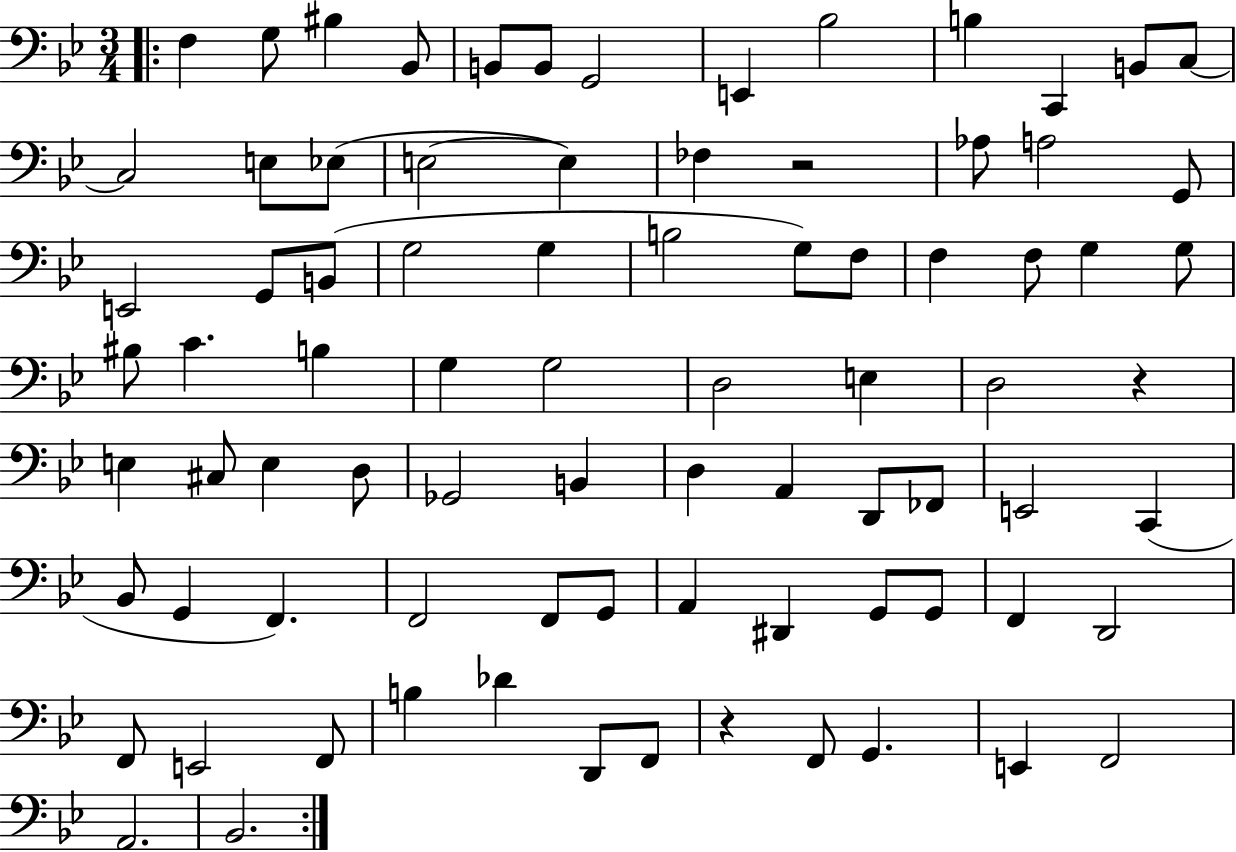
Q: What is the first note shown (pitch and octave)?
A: F3